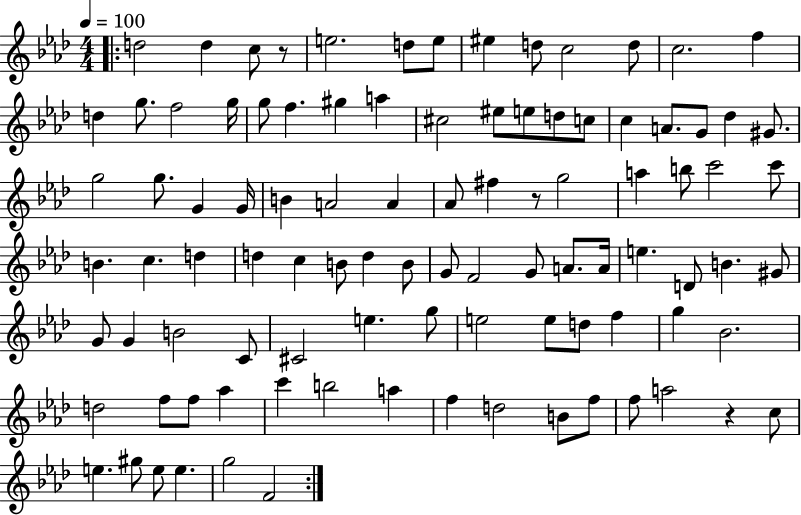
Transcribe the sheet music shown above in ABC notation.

X:1
T:
M:4/4
L:1/8
Q:1/4=100
K:Ab
|: =d4 =d2 c z | =e6 =d =e | ^e2 =d c4 =d | c6 f2 |
=d2 g3/2 f4 g/2 | g f3 ^g2 =a2 | ^c4 ^e =e =d =c | c2 =A3/2 G d2 ^G3/2 |
g4 g3/2 G2 G/2 | =B2 =A4 =A2 | A ^f2 z g4 | =a2 =b c'4 c' |
=B3 c3 =d2 | =d2 c2 =B =d2 =B | G F4 G =A3/2 =A/2 | =e3 =D =B3 ^G |
G G2 =B4 C | ^C4 =e3 g | =e4 =e =d f2 | g2 B6 |
=d4 f f a2 | c'2 =b4 =a2 | f2 =d4 =B f | f =a4 z2 c |
=e3 ^g =e =e3 | g4 F4 :|